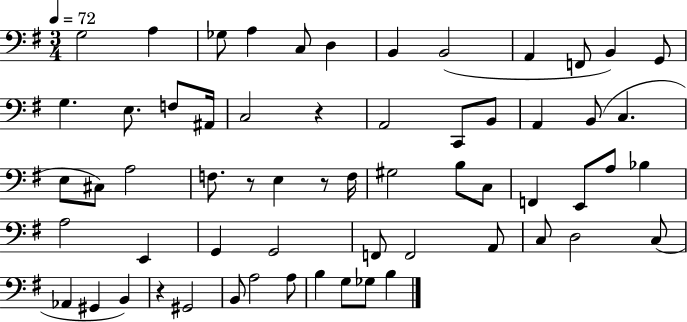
X:1
T:
M:3/4
L:1/8
Q:1/4=72
K:G clef=bass
G,4 A,2 | _G, A,2 C, D,2 | B,,2 (B,,4 | A,,2 =F,, B,,2) G,, |
G,3 E,3/2 =F, ^A,,/2 | C,4 z2 | A,,4 C,, B,, | A,,2 (B,, C,3 |
E, ^C,) A,4 | =F,3/2 z E,2 z =F,/2 | ^G,4 B, C, | =F,,2 E,, A, _B,2 |
A,4 E,,2 | G,,2 G,,4 | =F,, =F,,4 A,, | C, D,4 (C, |
_A,,2 ^G,,2 B,,2) | z2 ^G,,4 | B,, A,4 A, | B,2 G, _G, B,2 |]